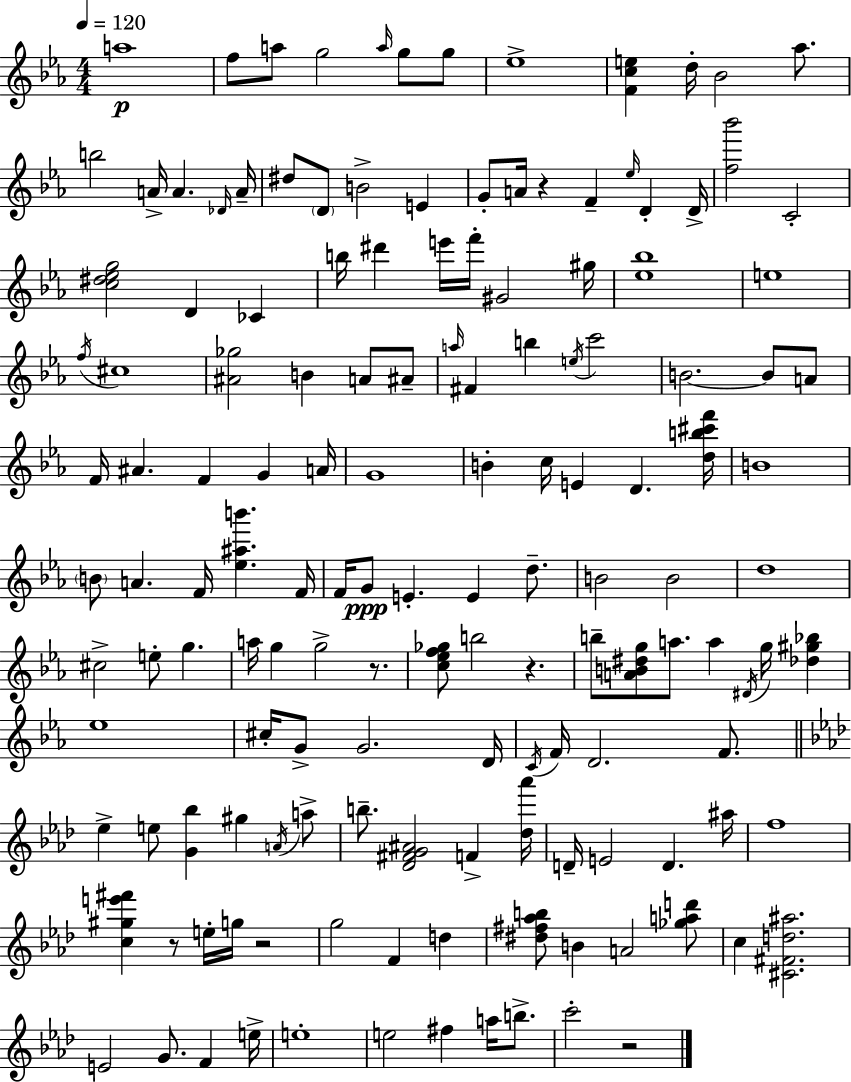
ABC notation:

X:1
T:
M:4/4
L:1/8
Q:1/4=120
K:Eb
!p!=a8 | f =a g4 {=a/2} g g | !accent!e8 | [Fc=e]2 .d/2 B4 a3/2 |
=b4 !accent!=A/2 =A3 {_D/2} !tenuto!=A/2 | ^d =D !accent!=B4 =E2 | .G =A/2 z2 !tenuto!F2 {e/2} .D2 !accent!D/2 | [fb']4 .C4 |
[c^deg]4 =D2 _C2 | =b/2 ^d'2 =e'/2 .f'/2 ^G4 ^g/2 | [eb]8 | =e8 |
{/f/2} ^c8 | [^A_g]4 =B2 =A !tenuto!^A | {=a/2} ^F2 =b2 {/=e/2} c'4 | =B6- =B =A |
F/2 ^A3 F2 G2 =A/2 | G8 | .=B2 c/2 =E2 D3 [d=b^c'f']/2 | =B8 |
=B =A3 F/2 [e^a=b']3 F/2 | F/2 !ppp!G .=E3 =E2 !tenuto!d3/2 | =B4 =B4 | d8 |
!accent!^c4 .=e g3 | =a/2 g2 !accent!g4 z3/2 | [cef_g] =b4 z3 | !tenuto!=b [=A=B^dg] =a3/2 =a2 {/^D/2} g/2 [_d^g_b]2 |
e8 | .^c/2 !accent!G G6 D/2 | {/C/2} F/2 D6 F3/2 ||
K:Ab
!accent!e2 =e [Gb]2 ^g2 {/=A/2} !accent!=a | !tenuto!=b3/2 [D^FG^A]4 !accent!=F2 [d_a']/2 | !tenuto!=D/2 =E4 =D3 ^a/2 | f8 |
[c^g=e'^f']2 z .=e/2 =g/2 z4 | g4 F2 =d2 | [^d^fa=b] =B2 =A4 [_g=a=d'] | c2 [^C^F=d^a]6 |
=E4 G3/2 F2 !accent!=e/2 | .=e8 | =e4 ^f2 =a/2 !accent!=b3/2 | .c'4 z4 |]